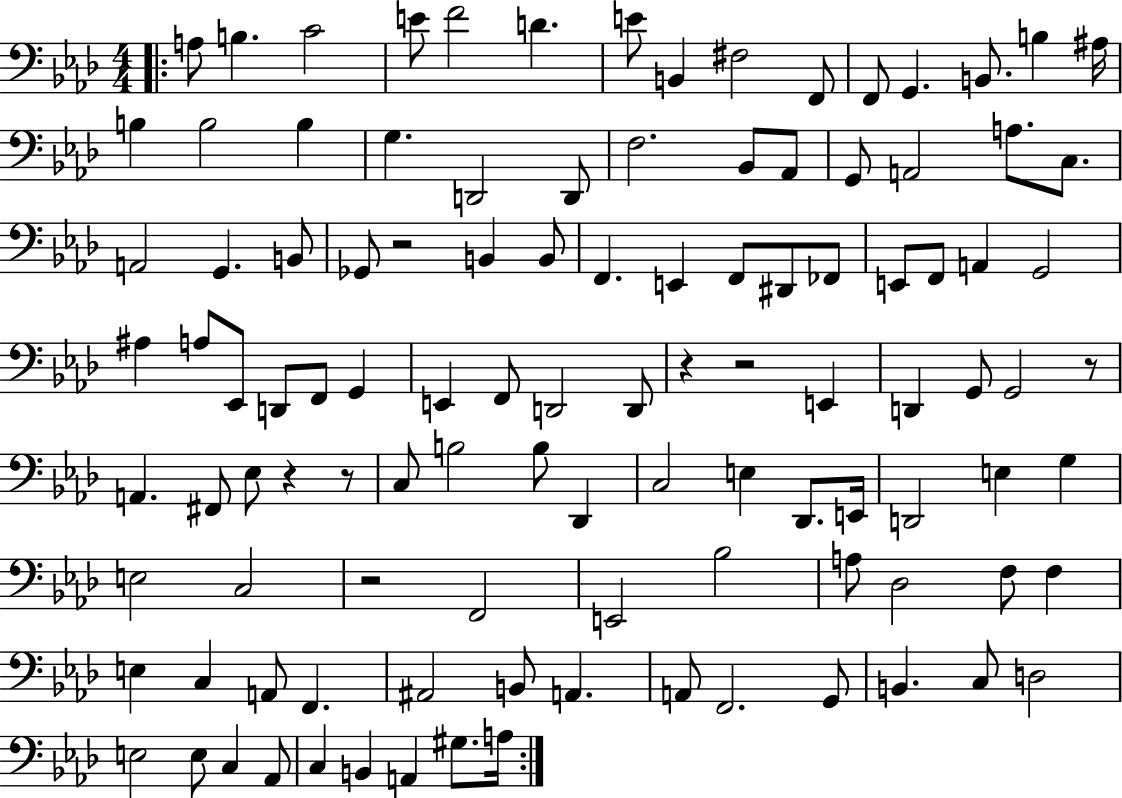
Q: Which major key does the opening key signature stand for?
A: Ab major